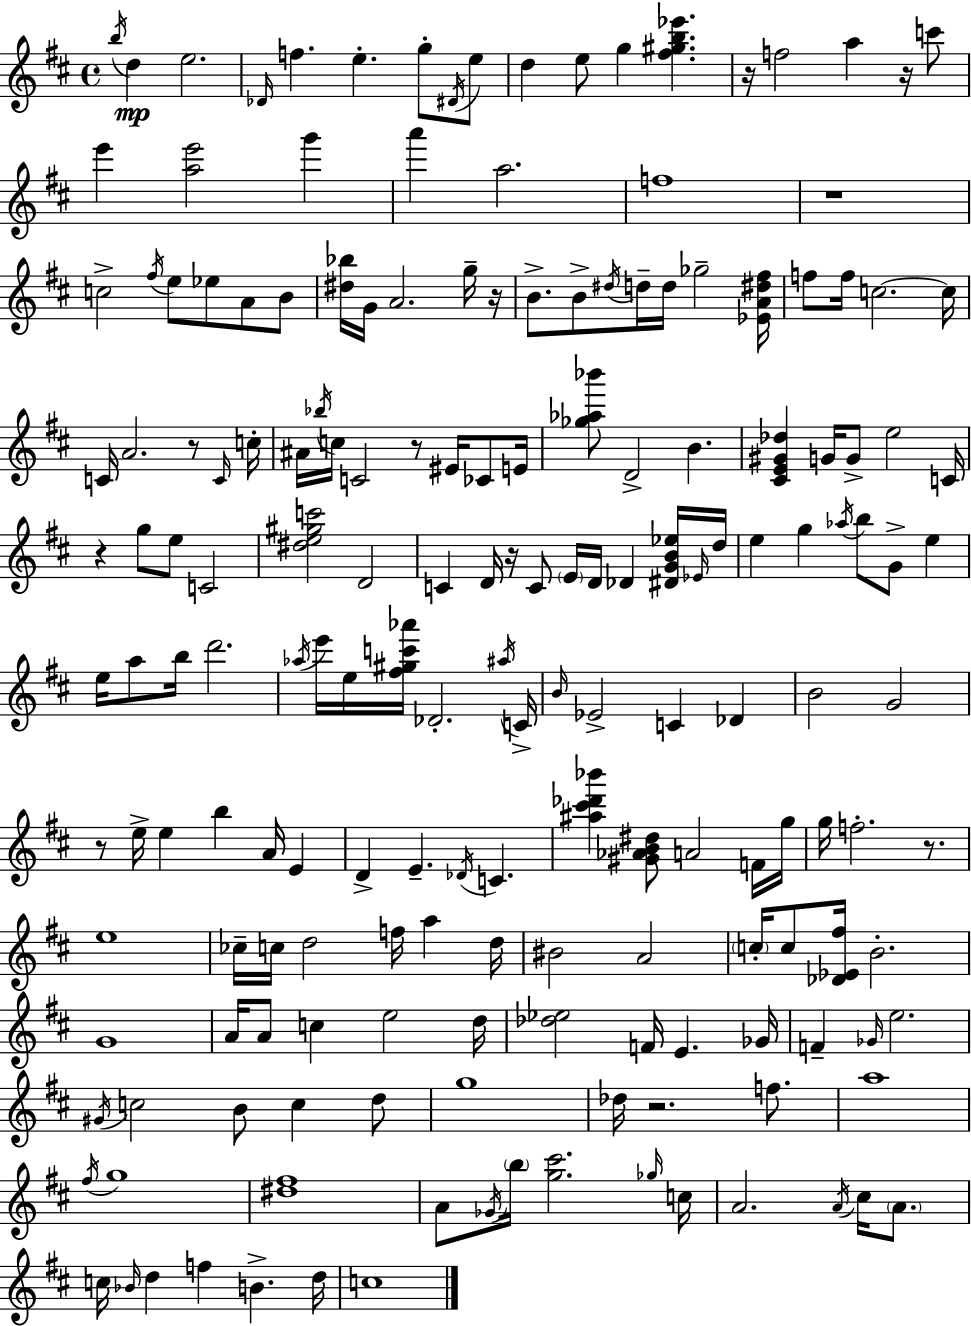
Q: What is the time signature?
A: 4/4